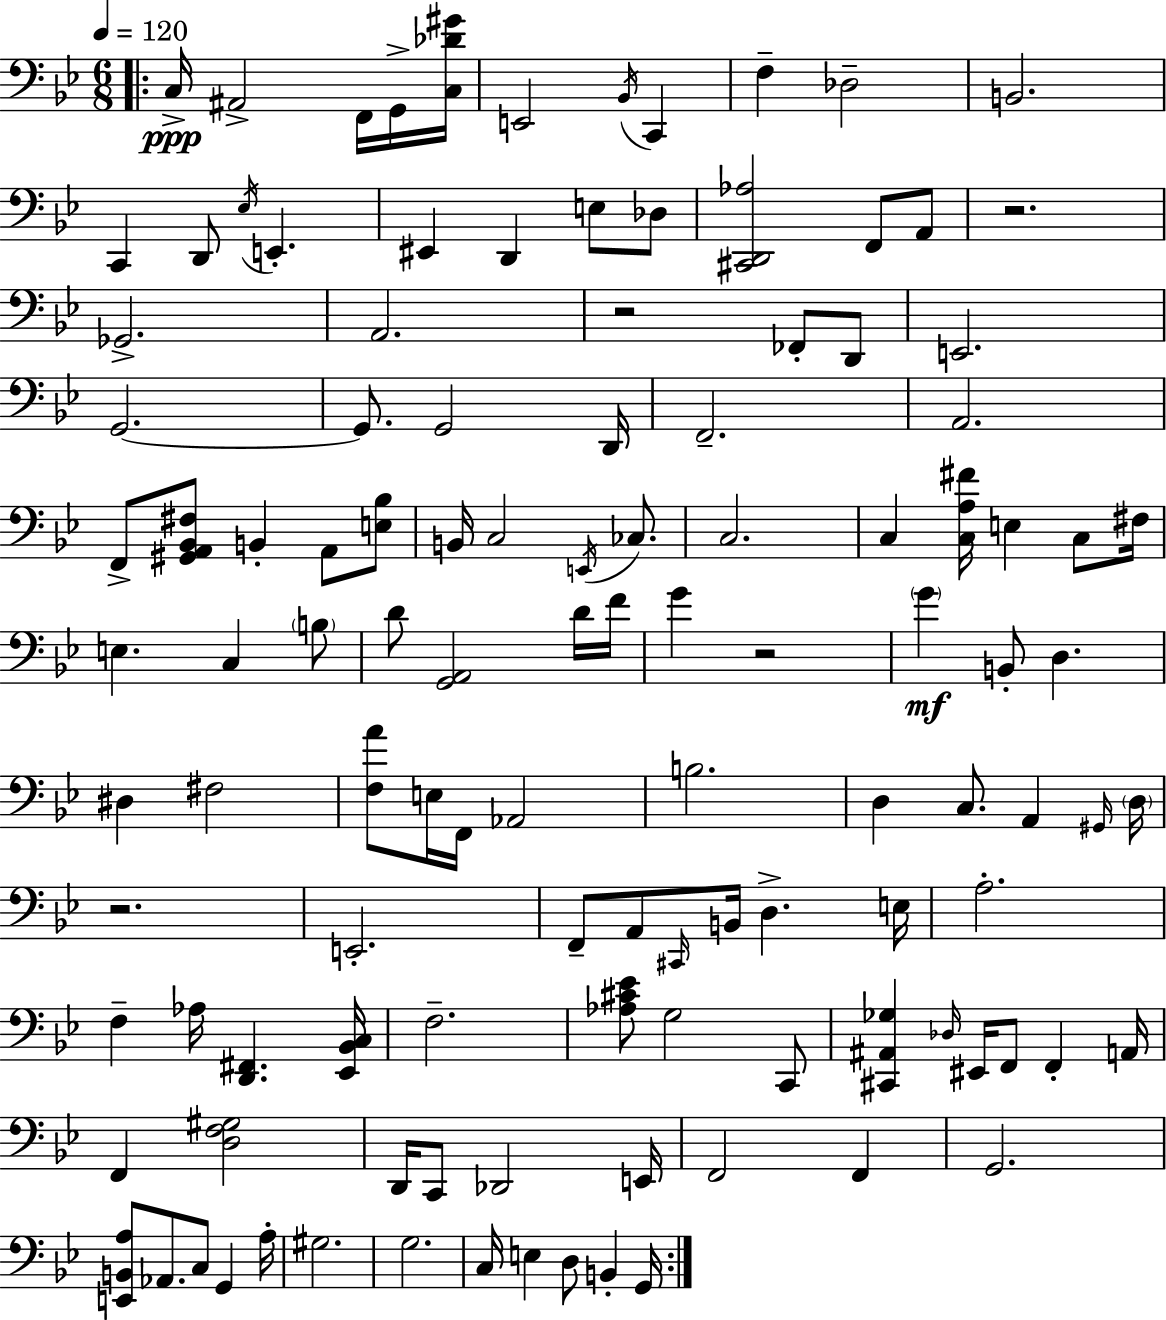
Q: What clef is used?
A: bass